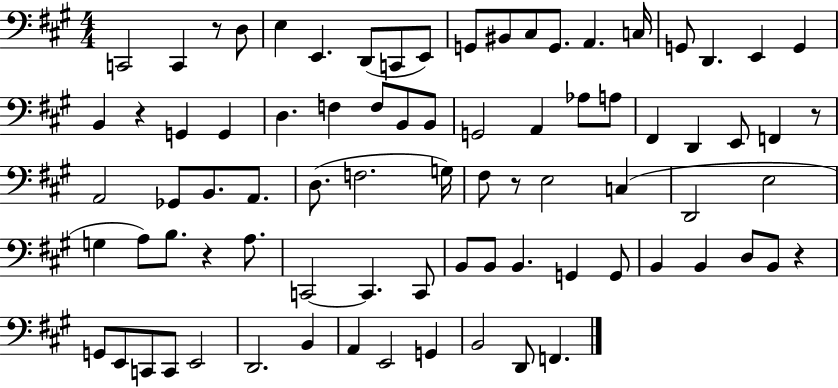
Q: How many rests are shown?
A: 6